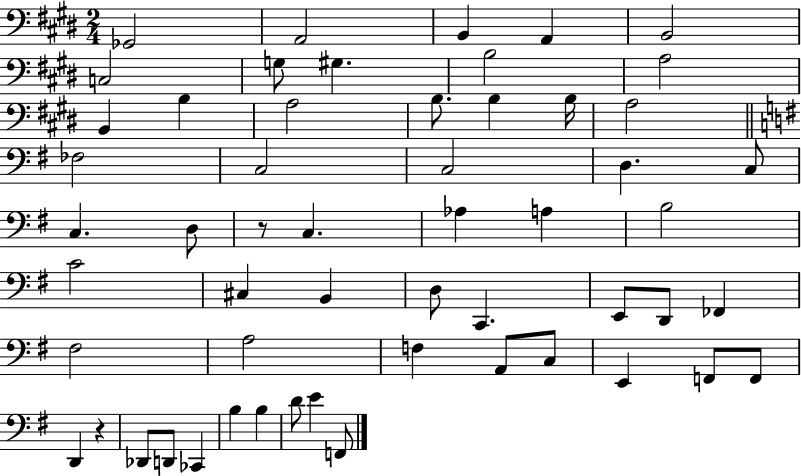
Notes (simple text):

Gb2/h A2/h B2/q A2/q B2/h C3/h G3/e G#3/q. B3/h A3/h B2/q B3/q A3/h B3/e. B3/q B3/s A3/h Fb3/h C3/h C3/h D3/q. C3/e C3/q. D3/e R/e C3/q. Ab3/q A3/q B3/h C4/h C#3/q B2/q D3/e C2/q. E2/e D2/e Fb2/q F#3/h A3/h F3/q A2/e C3/e E2/q F2/e F2/e D2/q R/q Db2/e D2/e Cb2/q B3/q B3/q D4/e E4/q F2/e